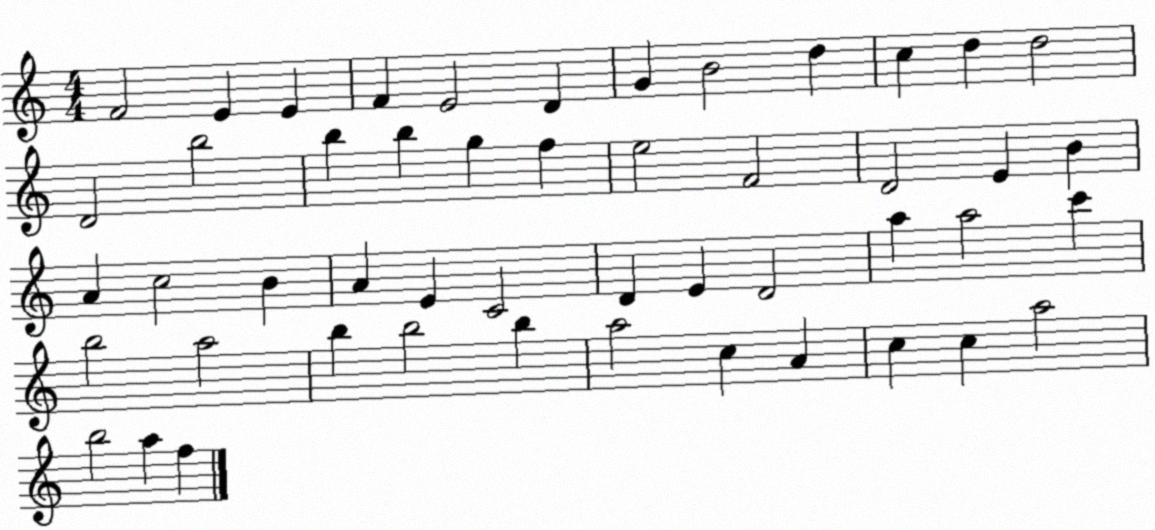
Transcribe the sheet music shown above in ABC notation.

X:1
T:
M:4/4
L:1/8
K:C
F4 E2 E2 | F2 E4 D2 | G2 B4 d2 | c2 d2 d4 |
D4 b4 | b2 b2 g2 f2 | e4 F4 | D4 E2 B2 |
A2 c4 B2 | A2 E2 C4 | D2 E2 D4 | a2 a4 c'2 |
b4 a4 | b2 b4 b2 | a4 c2 A2 | c2 c2 a4 |
b4 a2 f2 |]